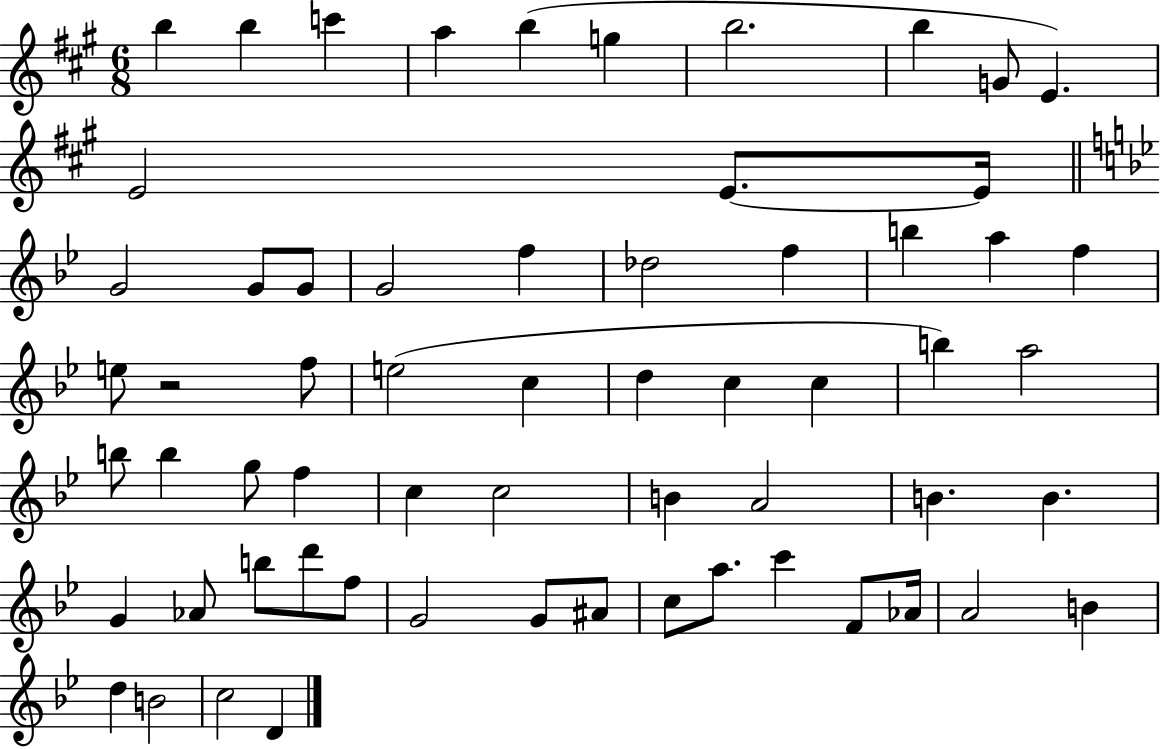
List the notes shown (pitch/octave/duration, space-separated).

B5/q B5/q C6/q A5/q B5/q G5/q B5/h. B5/q G4/e E4/q. E4/h E4/e. E4/s G4/h G4/e G4/e G4/h F5/q Db5/h F5/q B5/q A5/q F5/q E5/e R/h F5/e E5/h C5/q D5/q C5/q C5/q B5/q A5/h B5/e B5/q G5/e F5/q C5/q C5/h B4/q A4/h B4/q. B4/q. G4/q Ab4/e B5/e D6/e F5/e G4/h G4/e A#4/e C5/e A5/e. C6/q F4/e Ab4/s A4/h B4/q D5/q B4/h C5/h D4/q